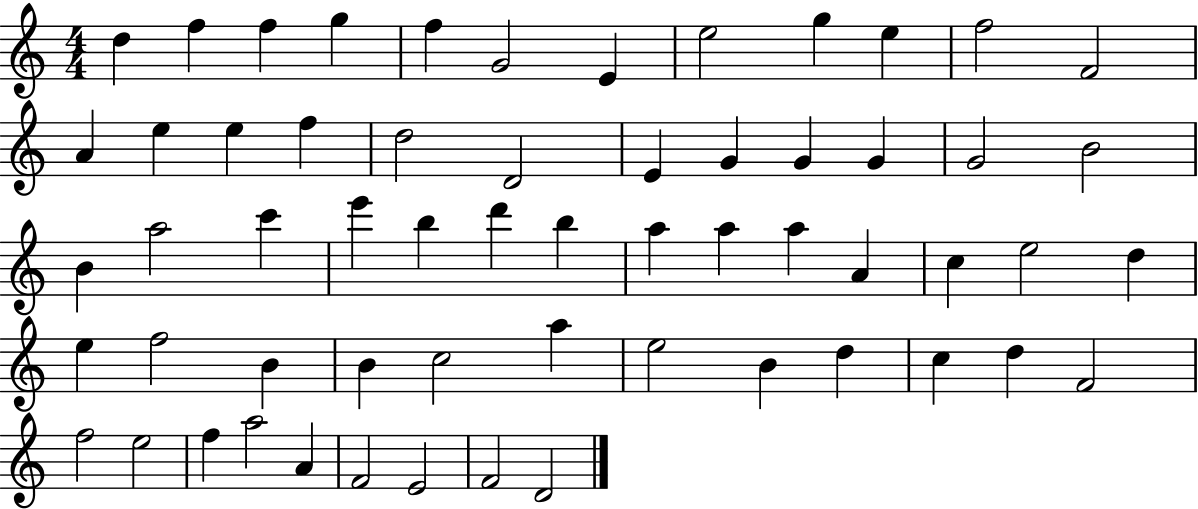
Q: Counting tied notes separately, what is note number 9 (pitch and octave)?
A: G5